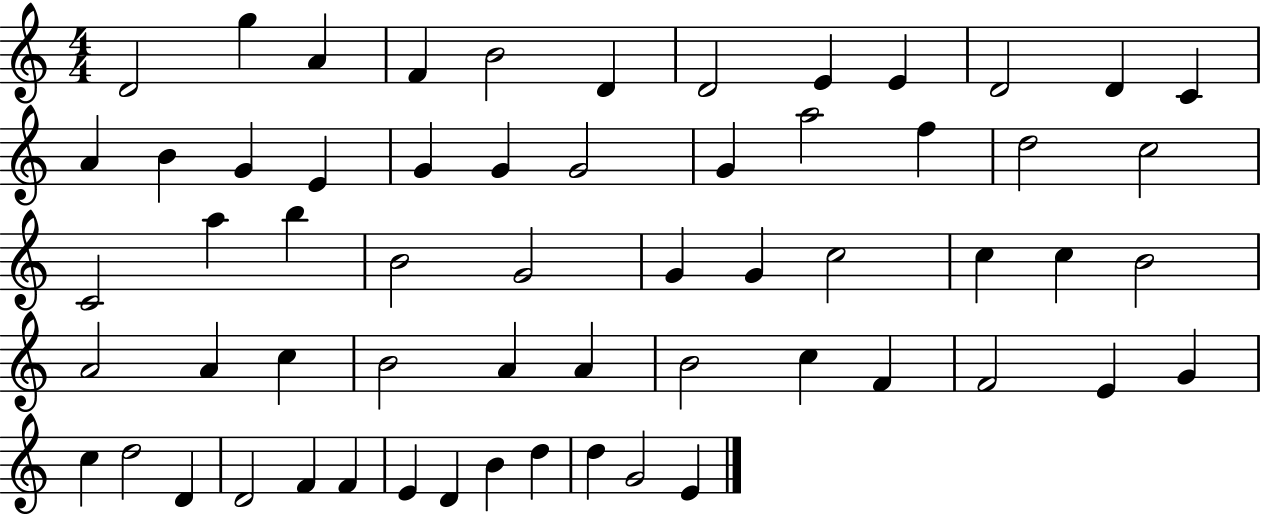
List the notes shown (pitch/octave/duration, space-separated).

D4/h G5/q A4/q F4/q B4/h D4/q D4/h E4/q E4/q D4/h D4/q C4/q A4/q B4/q G4/q E4/q G4/q G4/q G4/h G4/q A5/h F5/q D5/h C5/h C4/h A5/q B5/q B4/h G4/h G4/q G4/q C5/h C5/q C5/q B4/h A4/h A4/q C5/q B4/h A4/q A4/q B4/h C5/q F4/q F4/h E4/q G4/q C5/q D5/h D4/q D4/h F4/q F4/q E4/q D4/q B4/q D5/q D5/q G4/h E4/q